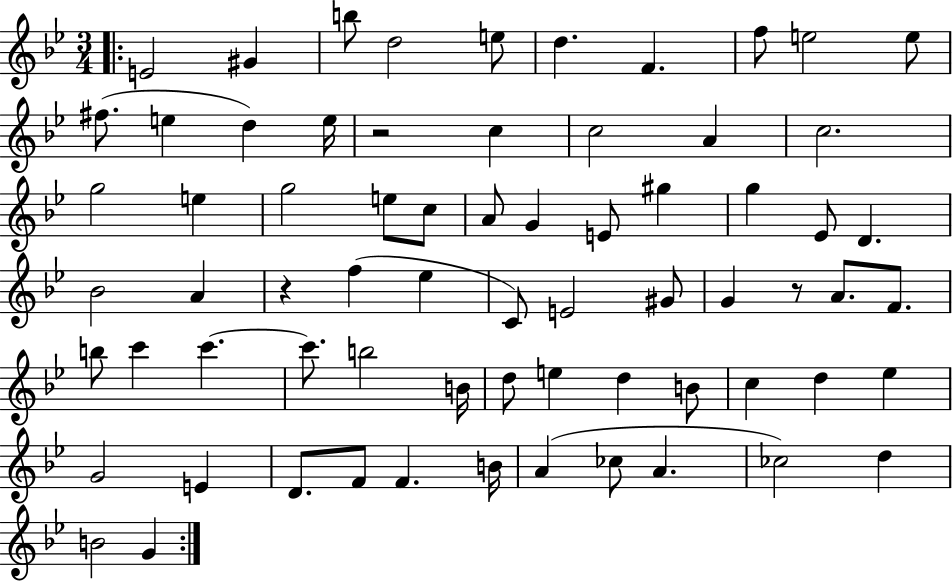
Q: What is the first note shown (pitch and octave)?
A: E4